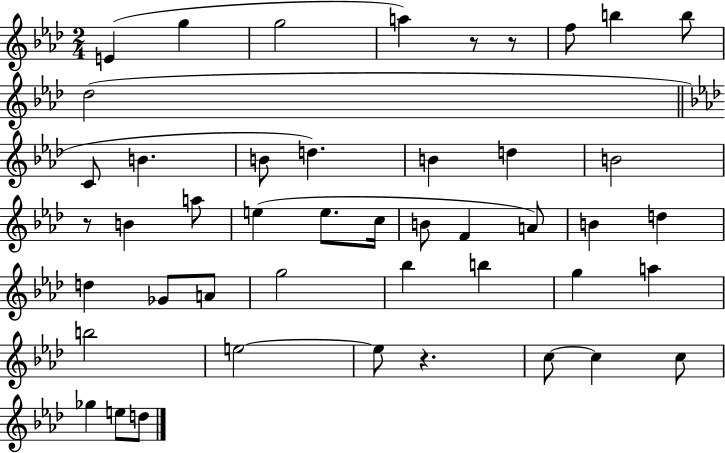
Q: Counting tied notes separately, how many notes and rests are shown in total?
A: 46